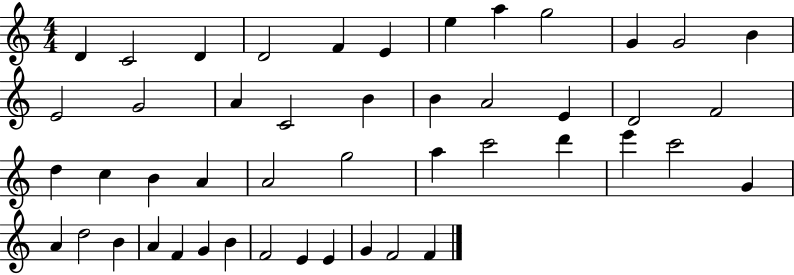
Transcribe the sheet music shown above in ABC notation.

X:1
T:
M:4/4
L:1/8
K:C
D2 C4 D2 | D4 F2 E2 | e2 a2 g4 | G2 G4 B2 |
E4 G4 | A2 C4 B2 | B2 A4 E2 | D4 F4 |
d2 c2 B2 A2 | A4 g4 | a2 c'4 d'2 | e'2 c'4 G2 |
A2 d4 B2 | A2 F2 G2 B2 | F4 E2 E2 | G2 F4 F2 |]